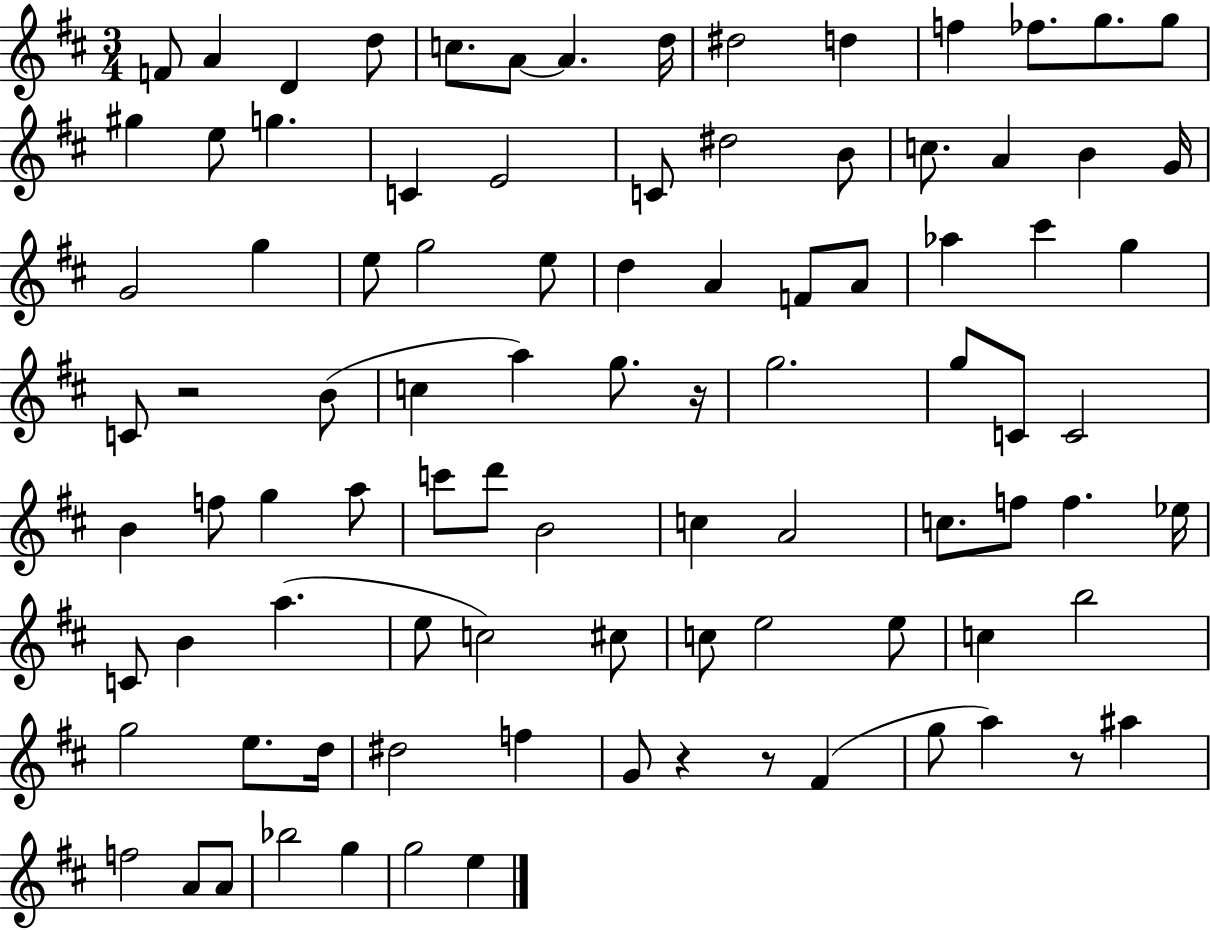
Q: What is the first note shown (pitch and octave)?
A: F4